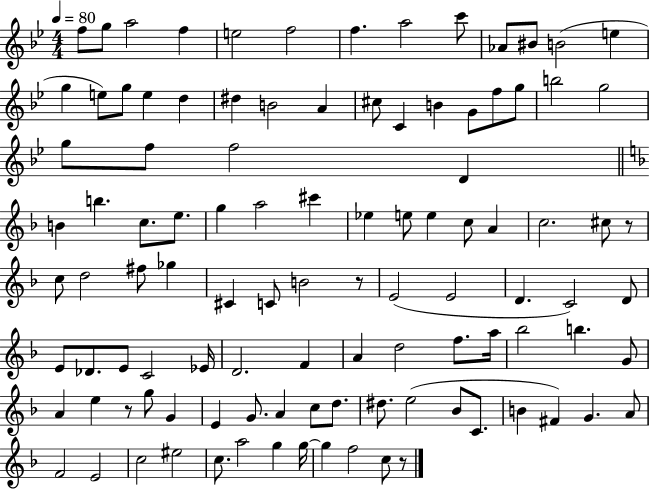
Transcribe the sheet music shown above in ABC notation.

X:1
T:
M:4/4
L:1/8
Q:1/4=80
K:Bb
f g a4 f2 | =e4 f4 | f3 a4 c' | _A ^B (=B4 =e2 |
g2 =e) g =e2 d2 | ^d2 =B4 A2 | ^c =C2 =B2 G f g | =b4 g4 |
g f f4 D2 ||
K:F
=B2 =b3 c3/2 e3/2 | g2 a4 ^c'2 | _e2 =e =e2 c A2 | c6 ^c z |
c d4 ^f _g2 | ^C2 =C =B4 z | (E4 E4 | D3 C4) D |
E _D3/2 E C4 _E/2 | D6 F2 | A2 d4 f3/2 a/2 | b4 =b3 G |
A2 e2 z g G2 | E2 G3/2 A2 c d3/2 | ^d3/2 (e4 B C3/2 | =B2 ^F2) G3 A |
F4 E4 | c4 ^e4 | c3/2 a4 g2 g/2- | g2 f4 c z |]